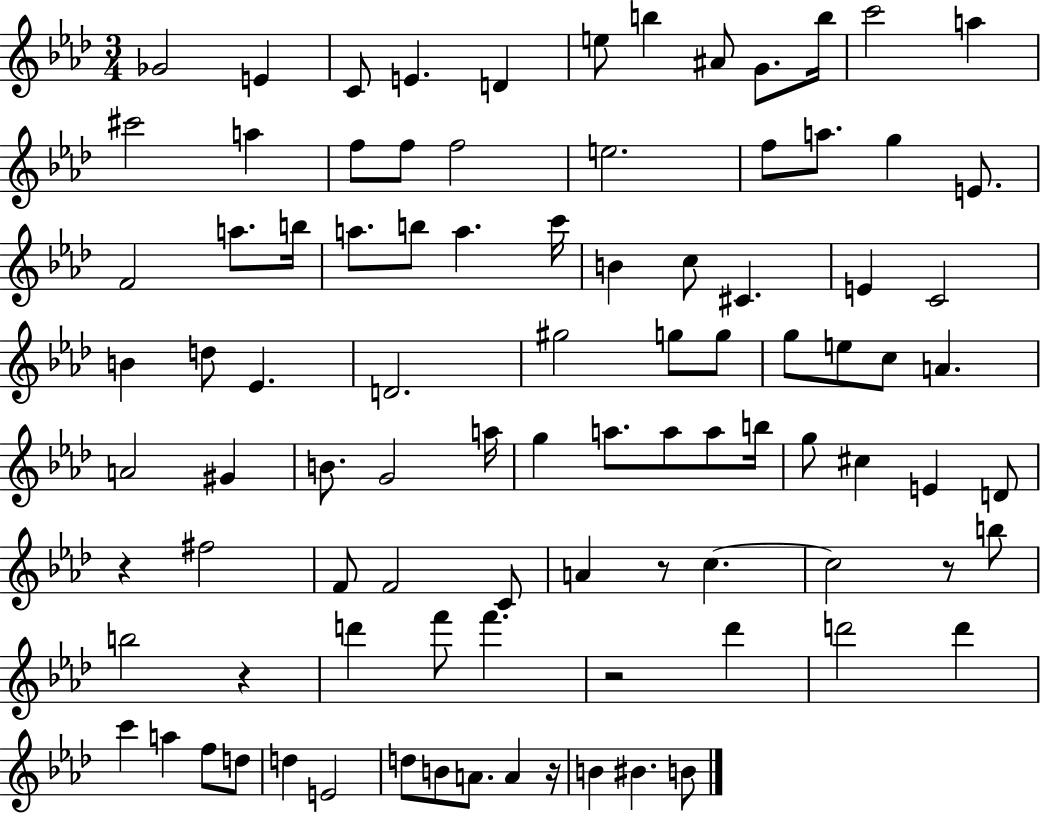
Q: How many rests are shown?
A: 6